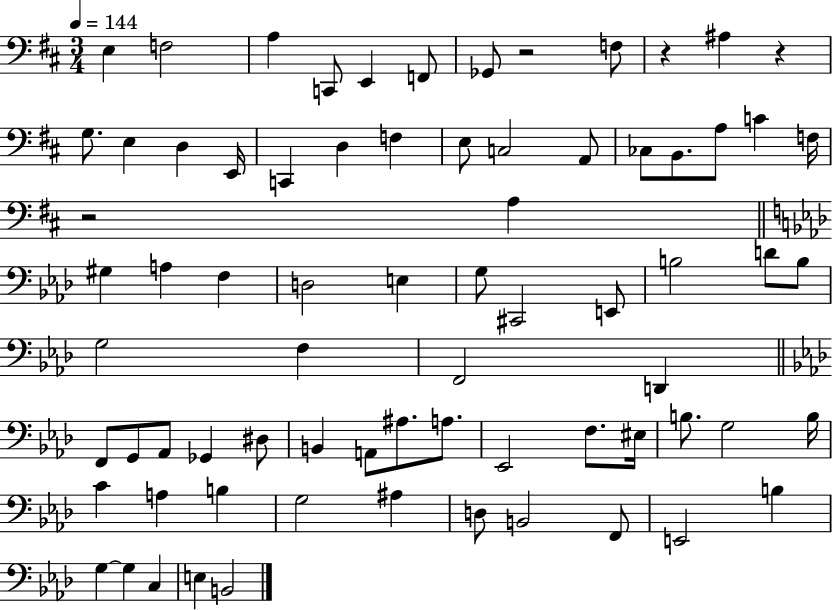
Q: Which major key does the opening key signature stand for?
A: D major